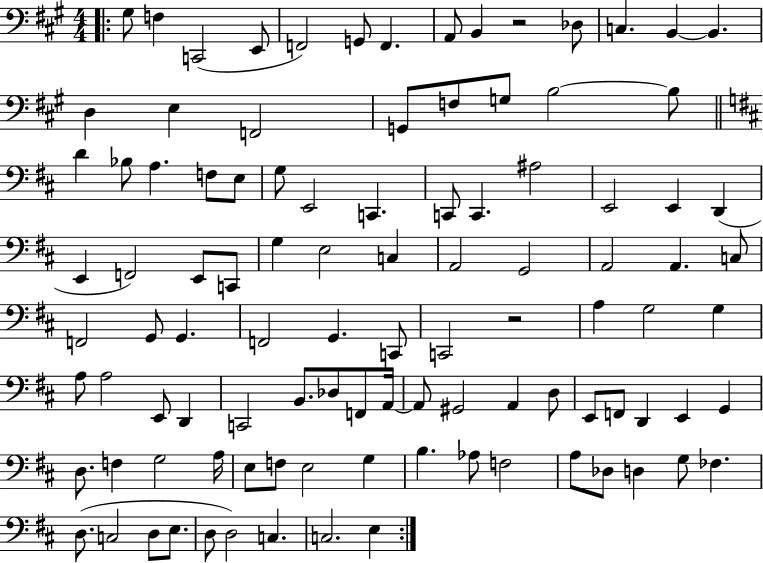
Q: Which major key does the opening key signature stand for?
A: A major